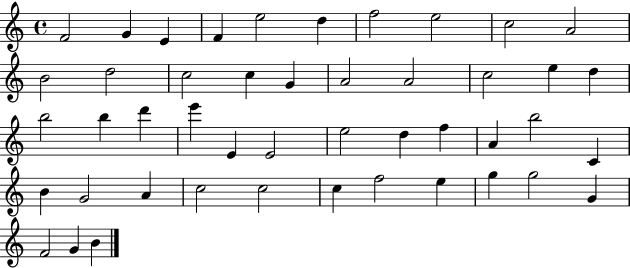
F4/h G4/q E4/q F4/q E5/h D5/q F5/h E5/h C5/h A4/h B4/h D5/h C5/h C5/q G4/q A4/h A4/h C5/h E5/q D5/q B5/h B5/q D6/q E6/q E4/q E4/h E5/h D5/q F5/q A4/q B5/h C4/q B4/q G4/h A4/q C5/h C5/h C5/q F5/h E5/q G5/q G5/h G4/q F4/h G4/q B4/q